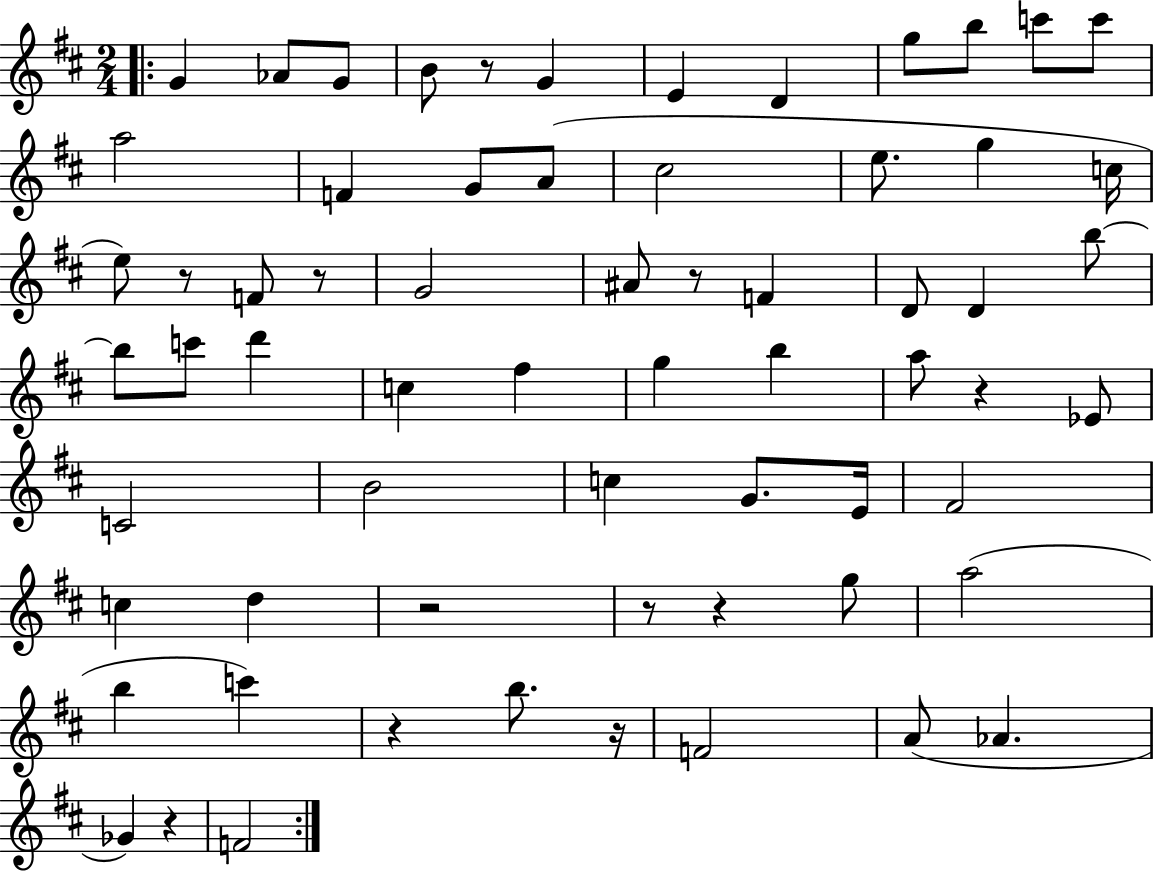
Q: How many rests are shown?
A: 11